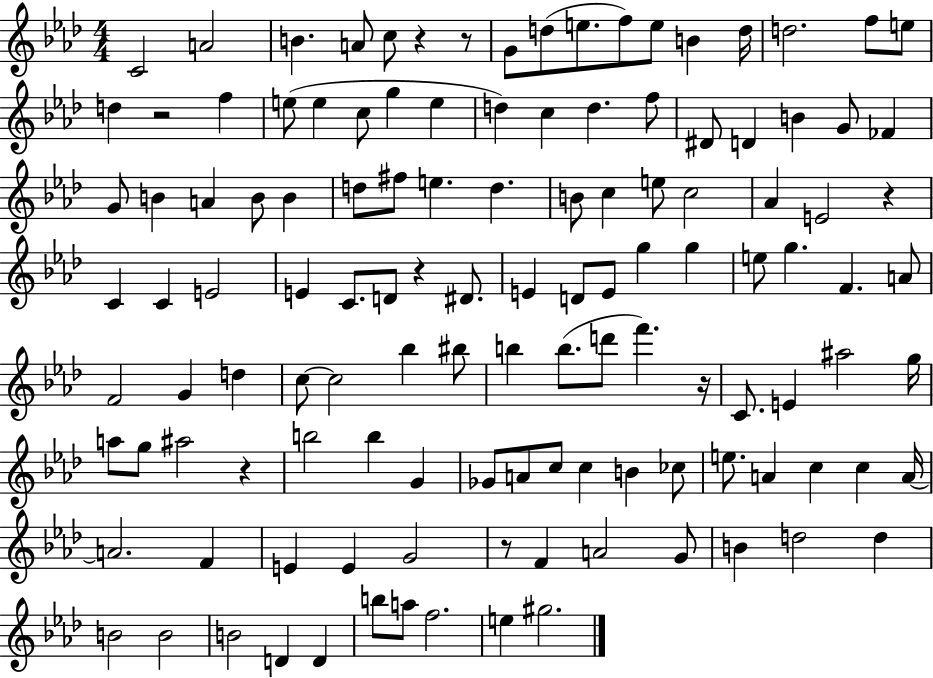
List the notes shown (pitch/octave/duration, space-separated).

C4/h A4/h B4/q. A4/e C5/e R/q R/e G4/e D5/e E5/e. F5/e E5/e B4/q D5/s D5/h. F5/e E5/e D5/q R/h F5/q E5/e E5/q C5/e G5/q E5/q D5/q C5/q D5/q. F5/e D#4/e D4/q B4/q G4/e Fb4/q G4/e B4/q A4/q B4/e B4/q D5/e F#5/e E5/q. D5/q. B4/e C5/q E5/e C5/h Ab4/q E4/h R/q C4/q C4/q E4/h E4/q C4/e. D4/e R/q D#4/e. E4/q D4/e E4/e G5/q G5/q E5/e G5/q. F4/q. A4/e F4/h G4/q D5/q C5/e C5/h Bb5/q B#5/e B5/q B5/e. D6/e F6/q. R/s C4/e. E4/q A#5/h G5/s A5/e G5/e A#5/h R/q B5/h B5/q G4/q Gb4/e A4/e C5/e C5/q B4/q Cb5/e E5/e. A4/q C5/q C5/q A4/s A4/h. F4/q E4/q E4/q G4/h R/e F4/q A4/h G4/e B4/q D5/h D5/q B4/h B4/h B4/h D4/q D4/q B5/e A5/e F5/h. E5/q G#5/h.